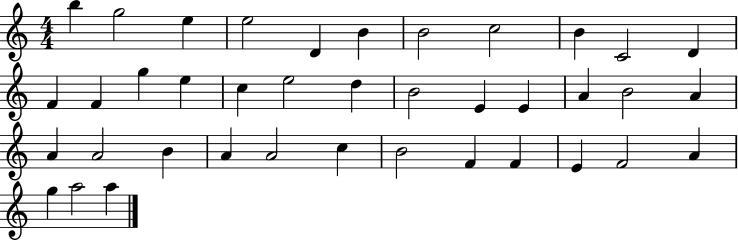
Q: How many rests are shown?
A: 0